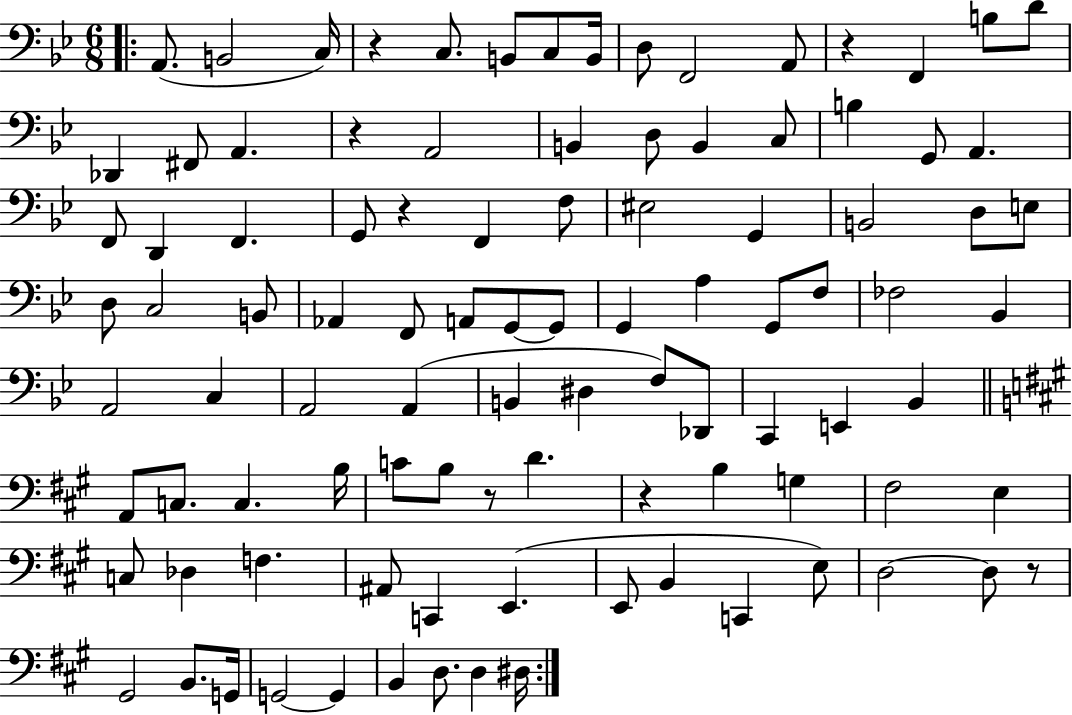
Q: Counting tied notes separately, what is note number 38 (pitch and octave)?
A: B2